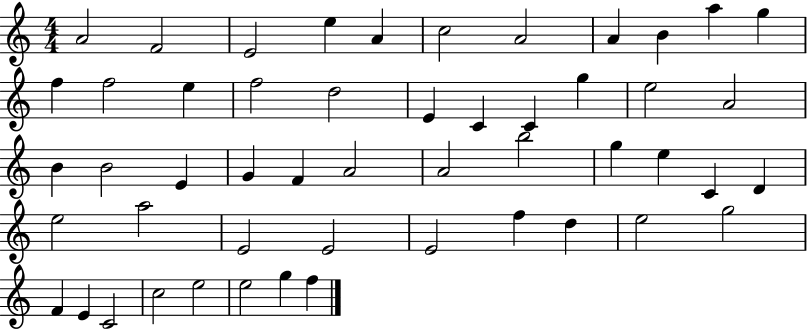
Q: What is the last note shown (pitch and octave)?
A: F5